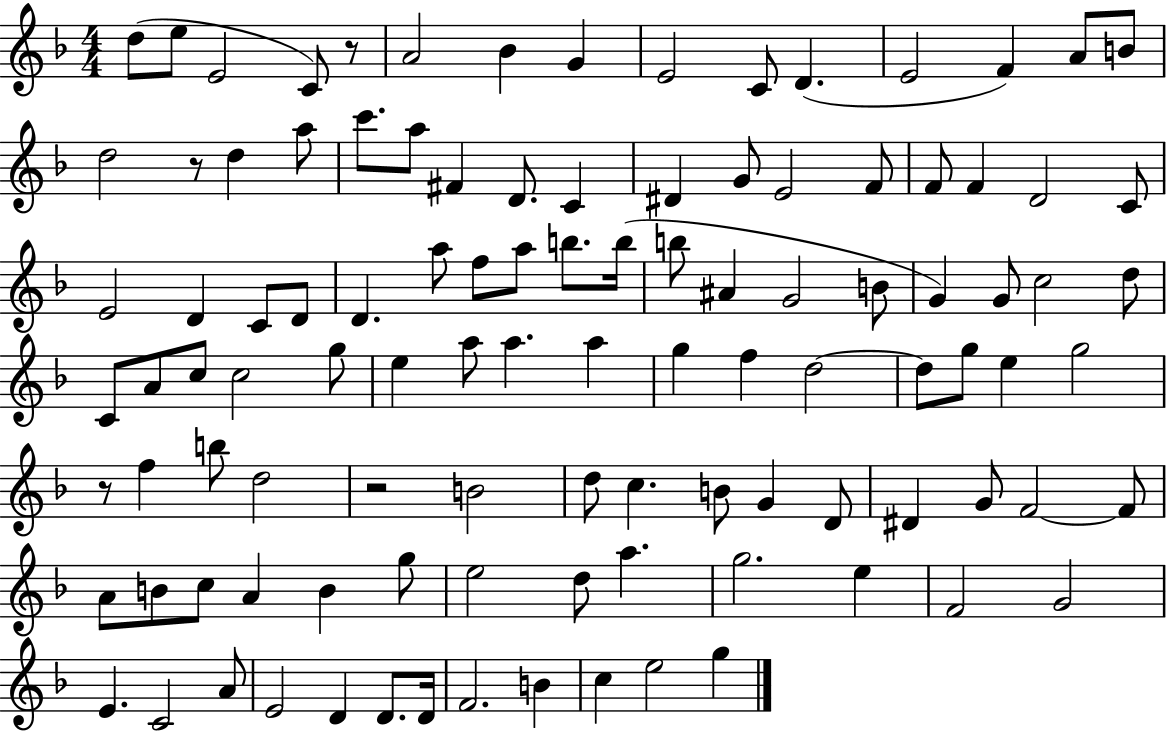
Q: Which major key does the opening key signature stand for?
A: F major